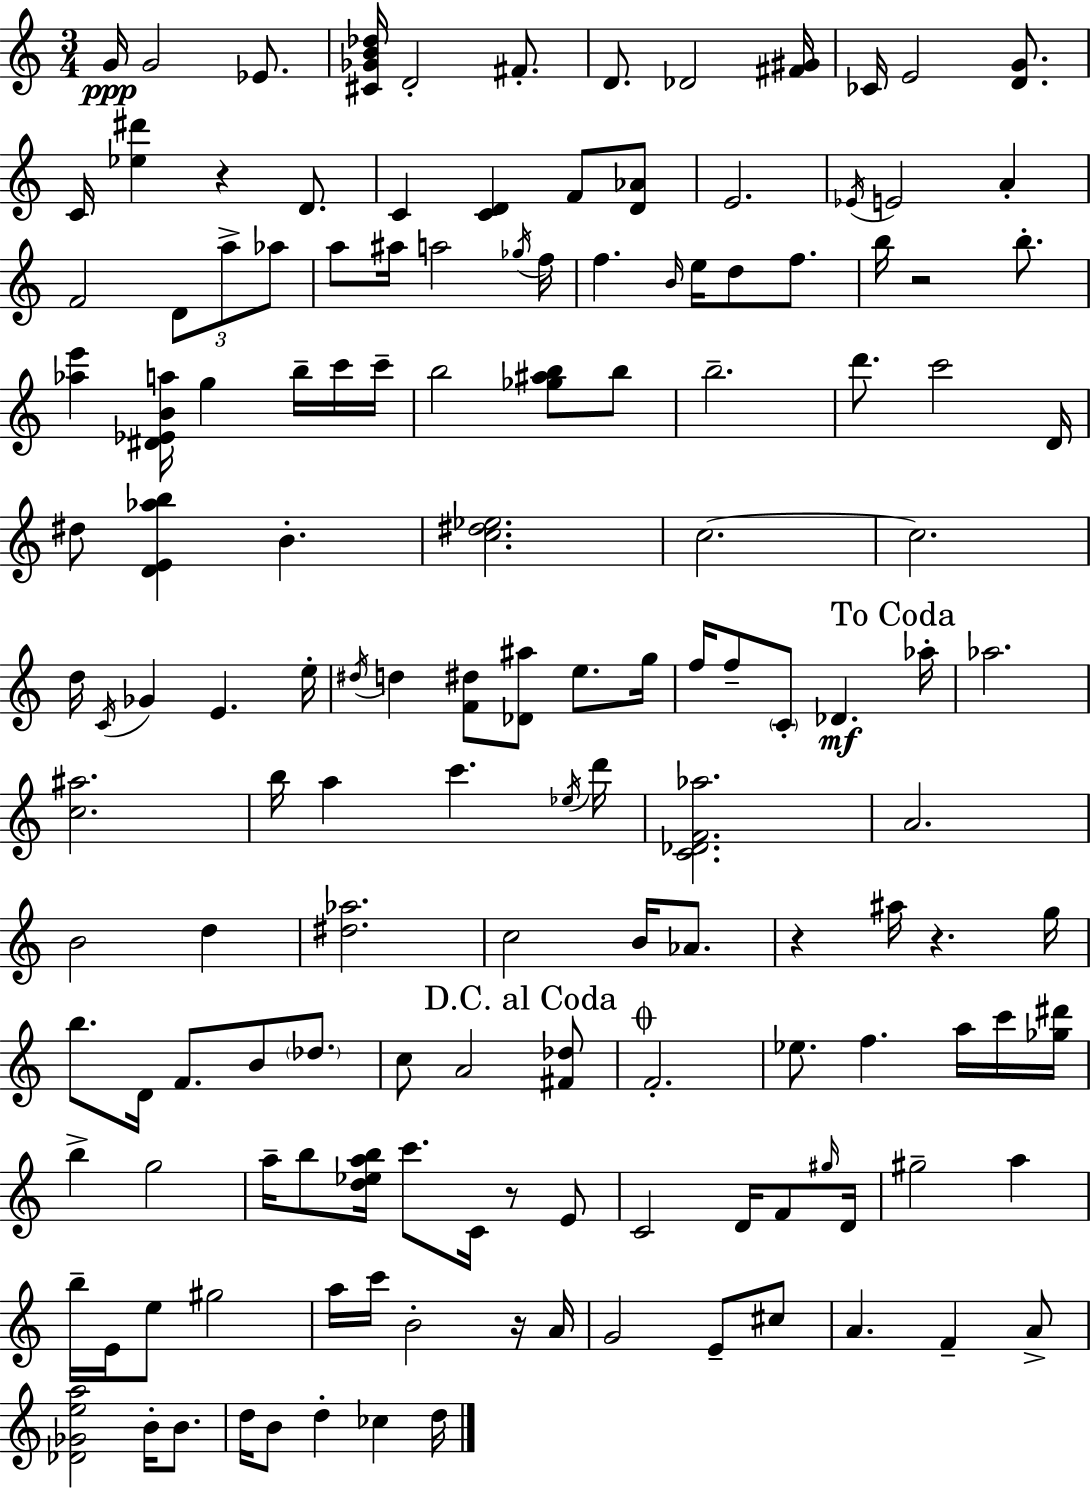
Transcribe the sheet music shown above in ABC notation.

X:1
T:
M:3/4
L:1/8
K:Am
!ppp!G/2 G4 _E3/2 | [^C_GB_d]/2 .=D4 .^F3/2 | D3/2 _D4 [^F^G]/2 | _C/2 E4 [DG]3/2 |
C/2 [_e^d']2 z2 =D3/2 | C2 [CD]2 F [D_A] | E6 | {/_E/2} =E4 .A2 |
F4 (3D !accent!a _a | a ^a/2 =a4 {/_g/2} f/2 | f3 {B/2} e/2 d f3/2 | b/2 z4 .b3/2 |
[_ae']2 [^D_EB=a]/2 g2 !tenuto!b/2 c'/2 !tenuto!c'/2 | b4 [_g^ab] b | !tenuto!b6 | d'3/2 c'4 D/2 |
^d [=DE_ab]2 .B3 | [c^d_e]6 | c6- | c6 |
d/2 {/C/2} _G2 E3 .e/2 | {/^d/2} =d2 [F^d] [_D^a] e3/2 g/2 | f/2 !tenuto!f .C !mf!_D3 ._a/2 "^To Coda"| _a6 |
[c^a]6 | b/2 a2 c'3 {/_e/2} d'/2 | [C_DF_a]6 | A6 |
B4 d2 | [^d_a]6 | c4 B/2 _A3/2 | z2 ^a/2 z3 g/2 |
b3/2 D/2 F3/2 B _d3/2 | c A4 [^F_d] "^D.C. al Coda"| !coda!.F6 | _e3/2 f3 a/2 c'/2 [_g^d']/2 |
!accent!b2 g4 | !tenuto!a/2 b [d_eab]/2 c'3/2 C/2 z =E | C4 D/2 F {^g/2} D/2 | !tenuto!^g4 a2 |
!tenuto!b/2 E/2 e ^g4 | a/2 c'/2 .B4 z/2 A/2 | G4 !tenuto!E ^c | A3 !tenuto!F2 !accent!A |
[_D_Gea]4 .B/2 B3/2 | d/2 B .d2 _c2 d/2 |]